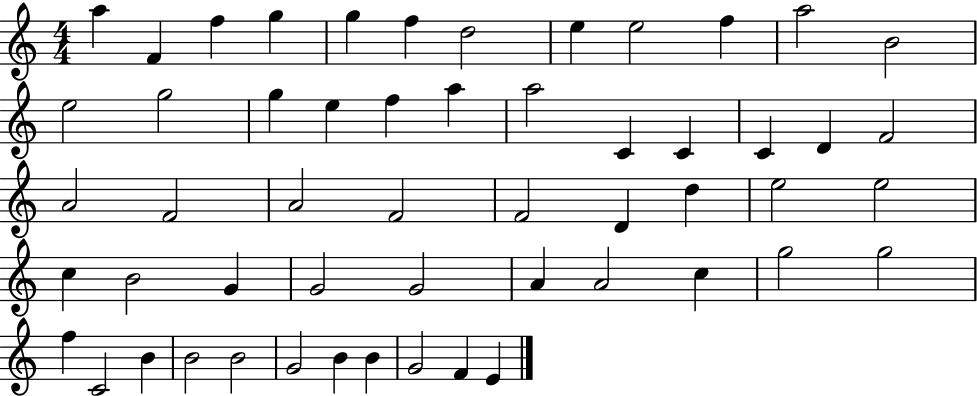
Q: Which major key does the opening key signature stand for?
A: C major